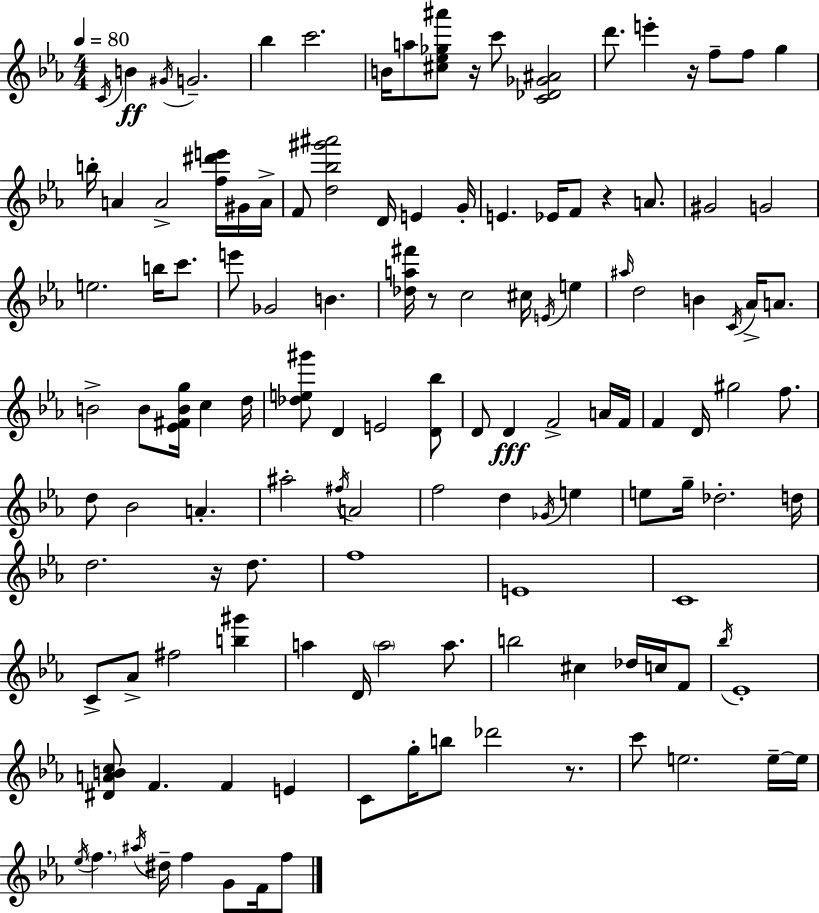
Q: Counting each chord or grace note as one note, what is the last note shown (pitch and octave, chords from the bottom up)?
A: F5